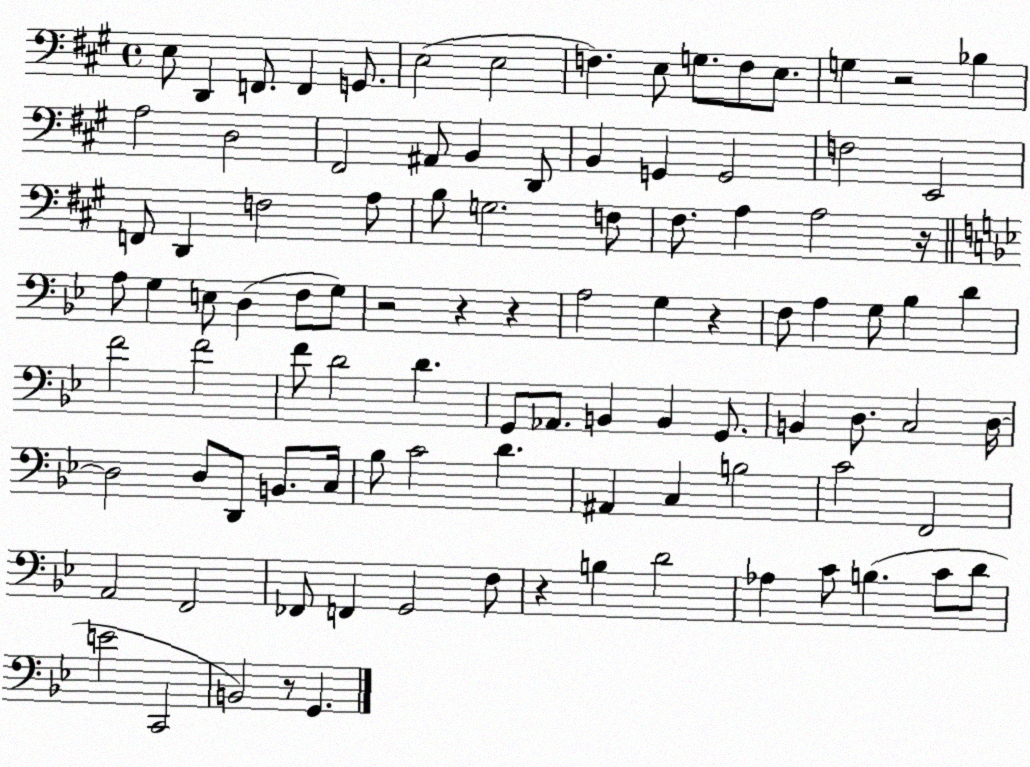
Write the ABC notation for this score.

X:1
T:
M:C
L:1/8
K:A clef=bass
E, D,,2 =F,,3/2 =F,,2 =G,,3/2 | (E,4 E,4 | =F,3) E, =G,3/2 =F, E,3/2 | =G,2 z4 _B,2 |
A,4 D,4 | F,,4 ^A,, B,,2 D,, | B,,2 =G,,2 =G,,4 | =F,4 E,,4 |
=F,, D,,2 =F,4 A, | B, =G,6 =F, | F,3/2 A,2 A,4 z/2 ||
K:Bb clef=bass
A, G,2 =E, (D,2 F, G,) | z4 z2 z2 | A,4 G,2 z2 | F, A,2 G, B,2 D2 |
F4 F4 | F D4 D3 | G,, _A,,3/2 =B,,2 =B,,2 G,,3/2 | =B,,2 D,3/2 C,4 D,/2- |
D,4 D, D,, =B,,3/2 C,/2 | B, C4 D3 | ^A,,2 C,2 =B,4 | C4 F,,4 |
A,,4 F,,4 | _F,, =F,,2 G,,4 =F, | z2 =B,2 D4 | _A,2 C (=B,3 C D |
=E4 C,,4 | =B,,4) z G,,3 |]